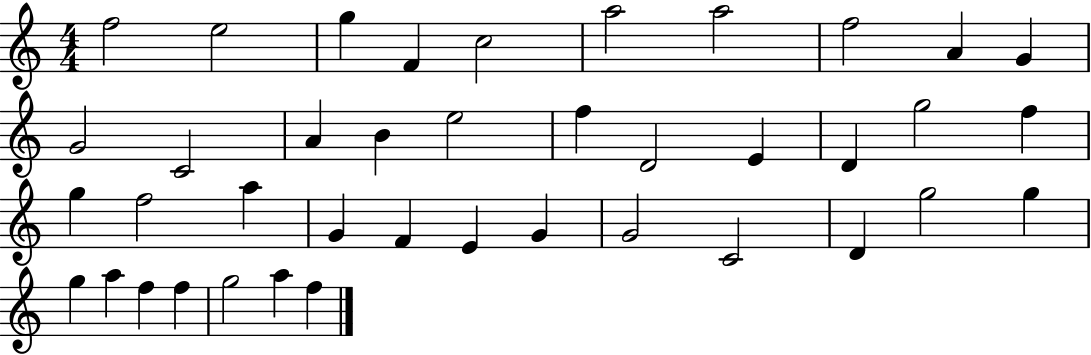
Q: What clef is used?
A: treble